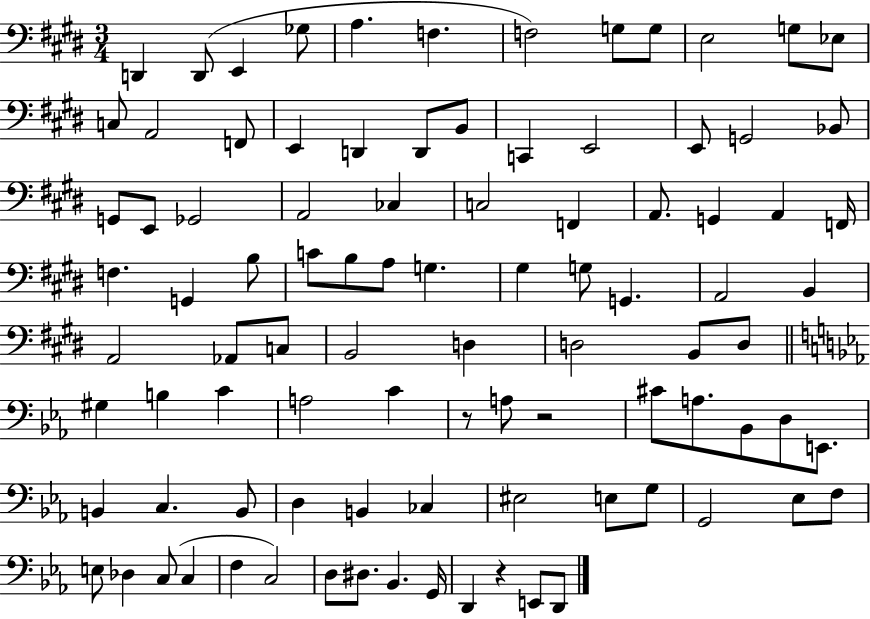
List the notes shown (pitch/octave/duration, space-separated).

D2/q D2/e E2/q Gb3/e A3/q. F3/q. F3/h G3/e G3/e E3/h G3/e Eb3/e C3/e A2/h F2/e E2/q D2/q D2/e B2/e C2/q E2/h E2/e G2/h Bb2/e G2/e E2/e Gb2/h A2/h Cb3/q C3/h F2/q A2/e. G2/q A2/q F2/s F3/q. G2/q B3/e C4/e B3/e A3/e G3/q. G#3/q G3/e G2/q. A2/h B2/q A2/h Ab2/e C3/e B2/h D3/q D3/h B2/e D3/e G#3/q B3/q C4/q A3/h C4/q R/e A3/e R/h C#4/e A3/e. Bb2/e D3/e E2/e. B2/q C3/q. B2/e D3/q B2/q Cb3/q E#3/h E3/e G3/e G2/h Eb3/e F3/e E3/e Db3/q C3/e C3/q F3/q C3/h D3/e D#3/e. Bb2/q. G2/s D2/q R/q E2/e D2/e